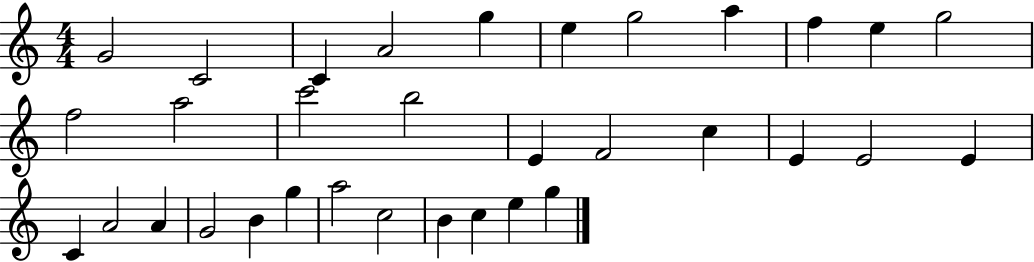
X:1
T:
M:4/4
L:1/8
K:C
G4 C4 | C2 A4 g2 | e2 g4 a2 | f2 e2 g4 |
f4 a4 | c'4 b4 | E2 F4 c2 | E2 E4 E2 |
C2 A4 A2 | G4 B2 g2 | a4 c4 | B2 c2 e2 g2 |]